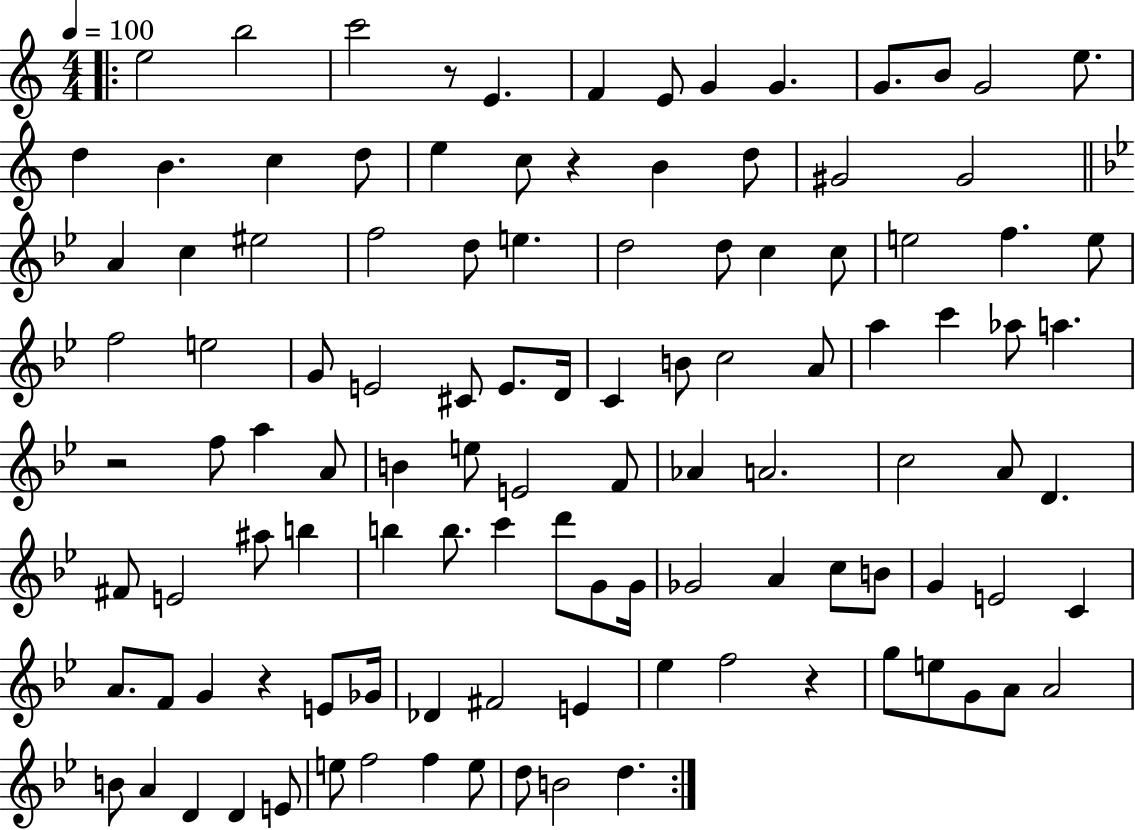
X:1
T:
M:4/4
L:1/8
Q:1/4=100
K:C
|: e4 b4 | c'4 z E3 | F2 E G2 G3 | G3/2 B G4 e3/2 |
d2 B3 c2 d | e2 c z2 B2 d | ^G4 ^G4 ||
K:Bb
A2 c2 ^e4 | f4 d =e3 | d4 d c2 c | =e4 f3 =e |
f4 =e4 | G =E4 ^C =E3/2 D/2 | C2 =B c4 A | a2 c'2 _a =a3 |
z4 f a2 A | =B2 =e =E4 F | _A2 =A6 | c4 A D3 |
^F =E4 ^a =b2 | =b2 =b3/2 c'2 d' G G/2 | _G4 A2 c =B | G2 =E4 C2 |
A3/2 F G2 z2 =E _G/2 | _D2 ^F4 =E2 | e2 f4 z2 | g =e G A A4 |
=B A2 D2 D2 =E | =e f4 f2 =e | d =B4 d3 :|